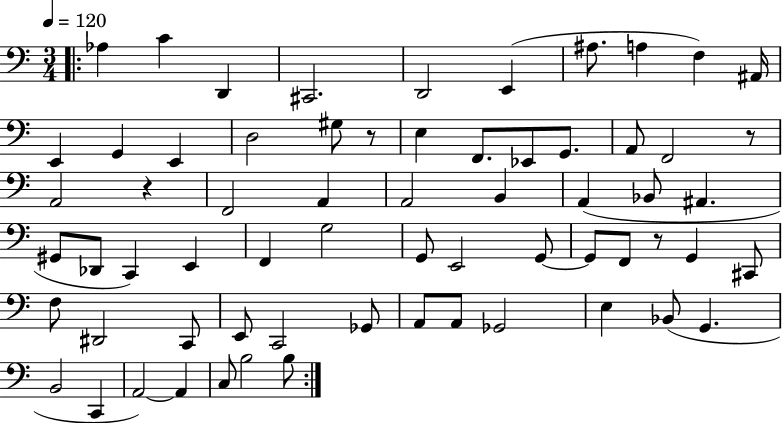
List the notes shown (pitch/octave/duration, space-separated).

Ab3/q C4/q D2/q C#2/h. D2/h E2/q A#3/e. A3/q F3/q A#2/s E2/q G2/q E2/q D3/h G#3/e R/e E3/q F2/e. Eb2/e G2/e. A2/e F2/h R/e A2/h R/q F2/h A2/q A2/h B2/q A2/q Bb2/e A#2/q. G#2/e Db2/e C2/q E2/q F2/q G3/h G2/e E2/h G2/e G2/e F2/e R/e G2/q C#2/e F3/e D#2/h C2/e E2/e C2/h Gb2/e A2/e A2/e Gb2/h E3/q Bb2/e G2/q. B2/h C2/q A2/h A2/q C3/e B3/h B3/e